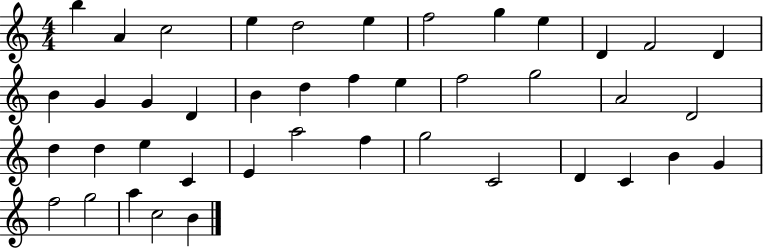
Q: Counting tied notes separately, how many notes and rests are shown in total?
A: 42